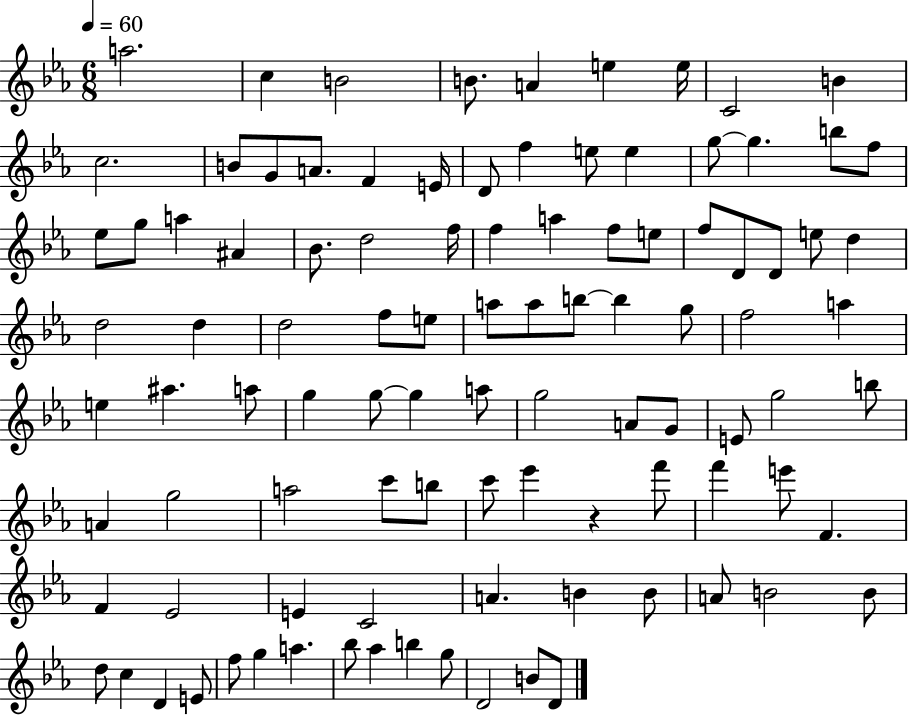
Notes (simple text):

A5/h. C5/q B4/h B4/e. A4/q E5/q E5/s C4/h B4/q C5/h. B4/e G4/e A4/e. F4/q E4/s D4/e F5/q E5/e E5/q G5/e G5/q. B5/e F5/e Eb5/e G5/e A5/q A#4/q Bb4/e. D5/h F5/s F5/q A5/q F5/e E5/e F5/e D4/e D4/e E5/e D5/q D5/h D5/q D5/h F5/e E5/e A5/e A5/e B5/e B5/q G5/e F5/h A5/q E5/q A#5/q. A5/e G5/q G5/e G5/q A5/e G5/h A4/e G4/e E4/e G5/h B5/e A4/q G5/h A5/h C6/e B5/e C6/e Eb6/q R/q F6/e F6/q E6/e F4/q. F4/q Eb4/h E4/q C4/h A4/q. B4/q B4/e A4/e B4/h B4/e D5/e C5/q D4/q E4/e F5/e G5/q A5/q. Bb5/e Ab5/q B5/q G5/e D4/h B4/e D4/e